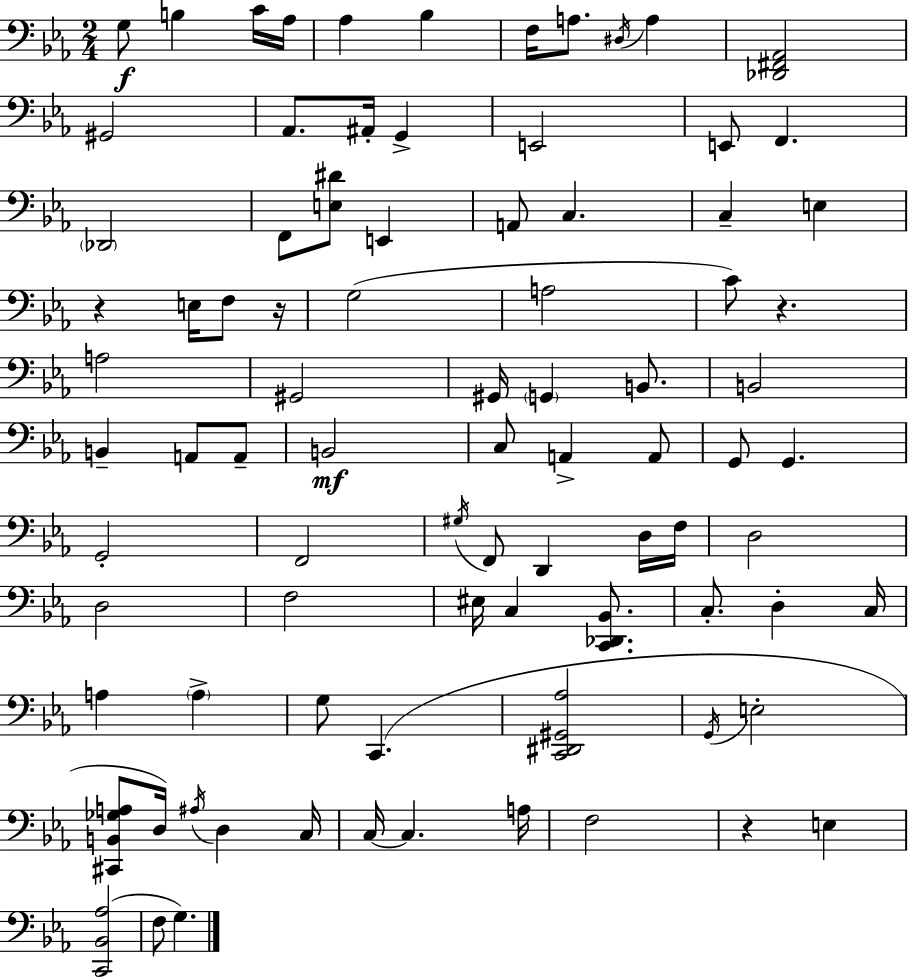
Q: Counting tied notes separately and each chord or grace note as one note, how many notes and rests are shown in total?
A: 86